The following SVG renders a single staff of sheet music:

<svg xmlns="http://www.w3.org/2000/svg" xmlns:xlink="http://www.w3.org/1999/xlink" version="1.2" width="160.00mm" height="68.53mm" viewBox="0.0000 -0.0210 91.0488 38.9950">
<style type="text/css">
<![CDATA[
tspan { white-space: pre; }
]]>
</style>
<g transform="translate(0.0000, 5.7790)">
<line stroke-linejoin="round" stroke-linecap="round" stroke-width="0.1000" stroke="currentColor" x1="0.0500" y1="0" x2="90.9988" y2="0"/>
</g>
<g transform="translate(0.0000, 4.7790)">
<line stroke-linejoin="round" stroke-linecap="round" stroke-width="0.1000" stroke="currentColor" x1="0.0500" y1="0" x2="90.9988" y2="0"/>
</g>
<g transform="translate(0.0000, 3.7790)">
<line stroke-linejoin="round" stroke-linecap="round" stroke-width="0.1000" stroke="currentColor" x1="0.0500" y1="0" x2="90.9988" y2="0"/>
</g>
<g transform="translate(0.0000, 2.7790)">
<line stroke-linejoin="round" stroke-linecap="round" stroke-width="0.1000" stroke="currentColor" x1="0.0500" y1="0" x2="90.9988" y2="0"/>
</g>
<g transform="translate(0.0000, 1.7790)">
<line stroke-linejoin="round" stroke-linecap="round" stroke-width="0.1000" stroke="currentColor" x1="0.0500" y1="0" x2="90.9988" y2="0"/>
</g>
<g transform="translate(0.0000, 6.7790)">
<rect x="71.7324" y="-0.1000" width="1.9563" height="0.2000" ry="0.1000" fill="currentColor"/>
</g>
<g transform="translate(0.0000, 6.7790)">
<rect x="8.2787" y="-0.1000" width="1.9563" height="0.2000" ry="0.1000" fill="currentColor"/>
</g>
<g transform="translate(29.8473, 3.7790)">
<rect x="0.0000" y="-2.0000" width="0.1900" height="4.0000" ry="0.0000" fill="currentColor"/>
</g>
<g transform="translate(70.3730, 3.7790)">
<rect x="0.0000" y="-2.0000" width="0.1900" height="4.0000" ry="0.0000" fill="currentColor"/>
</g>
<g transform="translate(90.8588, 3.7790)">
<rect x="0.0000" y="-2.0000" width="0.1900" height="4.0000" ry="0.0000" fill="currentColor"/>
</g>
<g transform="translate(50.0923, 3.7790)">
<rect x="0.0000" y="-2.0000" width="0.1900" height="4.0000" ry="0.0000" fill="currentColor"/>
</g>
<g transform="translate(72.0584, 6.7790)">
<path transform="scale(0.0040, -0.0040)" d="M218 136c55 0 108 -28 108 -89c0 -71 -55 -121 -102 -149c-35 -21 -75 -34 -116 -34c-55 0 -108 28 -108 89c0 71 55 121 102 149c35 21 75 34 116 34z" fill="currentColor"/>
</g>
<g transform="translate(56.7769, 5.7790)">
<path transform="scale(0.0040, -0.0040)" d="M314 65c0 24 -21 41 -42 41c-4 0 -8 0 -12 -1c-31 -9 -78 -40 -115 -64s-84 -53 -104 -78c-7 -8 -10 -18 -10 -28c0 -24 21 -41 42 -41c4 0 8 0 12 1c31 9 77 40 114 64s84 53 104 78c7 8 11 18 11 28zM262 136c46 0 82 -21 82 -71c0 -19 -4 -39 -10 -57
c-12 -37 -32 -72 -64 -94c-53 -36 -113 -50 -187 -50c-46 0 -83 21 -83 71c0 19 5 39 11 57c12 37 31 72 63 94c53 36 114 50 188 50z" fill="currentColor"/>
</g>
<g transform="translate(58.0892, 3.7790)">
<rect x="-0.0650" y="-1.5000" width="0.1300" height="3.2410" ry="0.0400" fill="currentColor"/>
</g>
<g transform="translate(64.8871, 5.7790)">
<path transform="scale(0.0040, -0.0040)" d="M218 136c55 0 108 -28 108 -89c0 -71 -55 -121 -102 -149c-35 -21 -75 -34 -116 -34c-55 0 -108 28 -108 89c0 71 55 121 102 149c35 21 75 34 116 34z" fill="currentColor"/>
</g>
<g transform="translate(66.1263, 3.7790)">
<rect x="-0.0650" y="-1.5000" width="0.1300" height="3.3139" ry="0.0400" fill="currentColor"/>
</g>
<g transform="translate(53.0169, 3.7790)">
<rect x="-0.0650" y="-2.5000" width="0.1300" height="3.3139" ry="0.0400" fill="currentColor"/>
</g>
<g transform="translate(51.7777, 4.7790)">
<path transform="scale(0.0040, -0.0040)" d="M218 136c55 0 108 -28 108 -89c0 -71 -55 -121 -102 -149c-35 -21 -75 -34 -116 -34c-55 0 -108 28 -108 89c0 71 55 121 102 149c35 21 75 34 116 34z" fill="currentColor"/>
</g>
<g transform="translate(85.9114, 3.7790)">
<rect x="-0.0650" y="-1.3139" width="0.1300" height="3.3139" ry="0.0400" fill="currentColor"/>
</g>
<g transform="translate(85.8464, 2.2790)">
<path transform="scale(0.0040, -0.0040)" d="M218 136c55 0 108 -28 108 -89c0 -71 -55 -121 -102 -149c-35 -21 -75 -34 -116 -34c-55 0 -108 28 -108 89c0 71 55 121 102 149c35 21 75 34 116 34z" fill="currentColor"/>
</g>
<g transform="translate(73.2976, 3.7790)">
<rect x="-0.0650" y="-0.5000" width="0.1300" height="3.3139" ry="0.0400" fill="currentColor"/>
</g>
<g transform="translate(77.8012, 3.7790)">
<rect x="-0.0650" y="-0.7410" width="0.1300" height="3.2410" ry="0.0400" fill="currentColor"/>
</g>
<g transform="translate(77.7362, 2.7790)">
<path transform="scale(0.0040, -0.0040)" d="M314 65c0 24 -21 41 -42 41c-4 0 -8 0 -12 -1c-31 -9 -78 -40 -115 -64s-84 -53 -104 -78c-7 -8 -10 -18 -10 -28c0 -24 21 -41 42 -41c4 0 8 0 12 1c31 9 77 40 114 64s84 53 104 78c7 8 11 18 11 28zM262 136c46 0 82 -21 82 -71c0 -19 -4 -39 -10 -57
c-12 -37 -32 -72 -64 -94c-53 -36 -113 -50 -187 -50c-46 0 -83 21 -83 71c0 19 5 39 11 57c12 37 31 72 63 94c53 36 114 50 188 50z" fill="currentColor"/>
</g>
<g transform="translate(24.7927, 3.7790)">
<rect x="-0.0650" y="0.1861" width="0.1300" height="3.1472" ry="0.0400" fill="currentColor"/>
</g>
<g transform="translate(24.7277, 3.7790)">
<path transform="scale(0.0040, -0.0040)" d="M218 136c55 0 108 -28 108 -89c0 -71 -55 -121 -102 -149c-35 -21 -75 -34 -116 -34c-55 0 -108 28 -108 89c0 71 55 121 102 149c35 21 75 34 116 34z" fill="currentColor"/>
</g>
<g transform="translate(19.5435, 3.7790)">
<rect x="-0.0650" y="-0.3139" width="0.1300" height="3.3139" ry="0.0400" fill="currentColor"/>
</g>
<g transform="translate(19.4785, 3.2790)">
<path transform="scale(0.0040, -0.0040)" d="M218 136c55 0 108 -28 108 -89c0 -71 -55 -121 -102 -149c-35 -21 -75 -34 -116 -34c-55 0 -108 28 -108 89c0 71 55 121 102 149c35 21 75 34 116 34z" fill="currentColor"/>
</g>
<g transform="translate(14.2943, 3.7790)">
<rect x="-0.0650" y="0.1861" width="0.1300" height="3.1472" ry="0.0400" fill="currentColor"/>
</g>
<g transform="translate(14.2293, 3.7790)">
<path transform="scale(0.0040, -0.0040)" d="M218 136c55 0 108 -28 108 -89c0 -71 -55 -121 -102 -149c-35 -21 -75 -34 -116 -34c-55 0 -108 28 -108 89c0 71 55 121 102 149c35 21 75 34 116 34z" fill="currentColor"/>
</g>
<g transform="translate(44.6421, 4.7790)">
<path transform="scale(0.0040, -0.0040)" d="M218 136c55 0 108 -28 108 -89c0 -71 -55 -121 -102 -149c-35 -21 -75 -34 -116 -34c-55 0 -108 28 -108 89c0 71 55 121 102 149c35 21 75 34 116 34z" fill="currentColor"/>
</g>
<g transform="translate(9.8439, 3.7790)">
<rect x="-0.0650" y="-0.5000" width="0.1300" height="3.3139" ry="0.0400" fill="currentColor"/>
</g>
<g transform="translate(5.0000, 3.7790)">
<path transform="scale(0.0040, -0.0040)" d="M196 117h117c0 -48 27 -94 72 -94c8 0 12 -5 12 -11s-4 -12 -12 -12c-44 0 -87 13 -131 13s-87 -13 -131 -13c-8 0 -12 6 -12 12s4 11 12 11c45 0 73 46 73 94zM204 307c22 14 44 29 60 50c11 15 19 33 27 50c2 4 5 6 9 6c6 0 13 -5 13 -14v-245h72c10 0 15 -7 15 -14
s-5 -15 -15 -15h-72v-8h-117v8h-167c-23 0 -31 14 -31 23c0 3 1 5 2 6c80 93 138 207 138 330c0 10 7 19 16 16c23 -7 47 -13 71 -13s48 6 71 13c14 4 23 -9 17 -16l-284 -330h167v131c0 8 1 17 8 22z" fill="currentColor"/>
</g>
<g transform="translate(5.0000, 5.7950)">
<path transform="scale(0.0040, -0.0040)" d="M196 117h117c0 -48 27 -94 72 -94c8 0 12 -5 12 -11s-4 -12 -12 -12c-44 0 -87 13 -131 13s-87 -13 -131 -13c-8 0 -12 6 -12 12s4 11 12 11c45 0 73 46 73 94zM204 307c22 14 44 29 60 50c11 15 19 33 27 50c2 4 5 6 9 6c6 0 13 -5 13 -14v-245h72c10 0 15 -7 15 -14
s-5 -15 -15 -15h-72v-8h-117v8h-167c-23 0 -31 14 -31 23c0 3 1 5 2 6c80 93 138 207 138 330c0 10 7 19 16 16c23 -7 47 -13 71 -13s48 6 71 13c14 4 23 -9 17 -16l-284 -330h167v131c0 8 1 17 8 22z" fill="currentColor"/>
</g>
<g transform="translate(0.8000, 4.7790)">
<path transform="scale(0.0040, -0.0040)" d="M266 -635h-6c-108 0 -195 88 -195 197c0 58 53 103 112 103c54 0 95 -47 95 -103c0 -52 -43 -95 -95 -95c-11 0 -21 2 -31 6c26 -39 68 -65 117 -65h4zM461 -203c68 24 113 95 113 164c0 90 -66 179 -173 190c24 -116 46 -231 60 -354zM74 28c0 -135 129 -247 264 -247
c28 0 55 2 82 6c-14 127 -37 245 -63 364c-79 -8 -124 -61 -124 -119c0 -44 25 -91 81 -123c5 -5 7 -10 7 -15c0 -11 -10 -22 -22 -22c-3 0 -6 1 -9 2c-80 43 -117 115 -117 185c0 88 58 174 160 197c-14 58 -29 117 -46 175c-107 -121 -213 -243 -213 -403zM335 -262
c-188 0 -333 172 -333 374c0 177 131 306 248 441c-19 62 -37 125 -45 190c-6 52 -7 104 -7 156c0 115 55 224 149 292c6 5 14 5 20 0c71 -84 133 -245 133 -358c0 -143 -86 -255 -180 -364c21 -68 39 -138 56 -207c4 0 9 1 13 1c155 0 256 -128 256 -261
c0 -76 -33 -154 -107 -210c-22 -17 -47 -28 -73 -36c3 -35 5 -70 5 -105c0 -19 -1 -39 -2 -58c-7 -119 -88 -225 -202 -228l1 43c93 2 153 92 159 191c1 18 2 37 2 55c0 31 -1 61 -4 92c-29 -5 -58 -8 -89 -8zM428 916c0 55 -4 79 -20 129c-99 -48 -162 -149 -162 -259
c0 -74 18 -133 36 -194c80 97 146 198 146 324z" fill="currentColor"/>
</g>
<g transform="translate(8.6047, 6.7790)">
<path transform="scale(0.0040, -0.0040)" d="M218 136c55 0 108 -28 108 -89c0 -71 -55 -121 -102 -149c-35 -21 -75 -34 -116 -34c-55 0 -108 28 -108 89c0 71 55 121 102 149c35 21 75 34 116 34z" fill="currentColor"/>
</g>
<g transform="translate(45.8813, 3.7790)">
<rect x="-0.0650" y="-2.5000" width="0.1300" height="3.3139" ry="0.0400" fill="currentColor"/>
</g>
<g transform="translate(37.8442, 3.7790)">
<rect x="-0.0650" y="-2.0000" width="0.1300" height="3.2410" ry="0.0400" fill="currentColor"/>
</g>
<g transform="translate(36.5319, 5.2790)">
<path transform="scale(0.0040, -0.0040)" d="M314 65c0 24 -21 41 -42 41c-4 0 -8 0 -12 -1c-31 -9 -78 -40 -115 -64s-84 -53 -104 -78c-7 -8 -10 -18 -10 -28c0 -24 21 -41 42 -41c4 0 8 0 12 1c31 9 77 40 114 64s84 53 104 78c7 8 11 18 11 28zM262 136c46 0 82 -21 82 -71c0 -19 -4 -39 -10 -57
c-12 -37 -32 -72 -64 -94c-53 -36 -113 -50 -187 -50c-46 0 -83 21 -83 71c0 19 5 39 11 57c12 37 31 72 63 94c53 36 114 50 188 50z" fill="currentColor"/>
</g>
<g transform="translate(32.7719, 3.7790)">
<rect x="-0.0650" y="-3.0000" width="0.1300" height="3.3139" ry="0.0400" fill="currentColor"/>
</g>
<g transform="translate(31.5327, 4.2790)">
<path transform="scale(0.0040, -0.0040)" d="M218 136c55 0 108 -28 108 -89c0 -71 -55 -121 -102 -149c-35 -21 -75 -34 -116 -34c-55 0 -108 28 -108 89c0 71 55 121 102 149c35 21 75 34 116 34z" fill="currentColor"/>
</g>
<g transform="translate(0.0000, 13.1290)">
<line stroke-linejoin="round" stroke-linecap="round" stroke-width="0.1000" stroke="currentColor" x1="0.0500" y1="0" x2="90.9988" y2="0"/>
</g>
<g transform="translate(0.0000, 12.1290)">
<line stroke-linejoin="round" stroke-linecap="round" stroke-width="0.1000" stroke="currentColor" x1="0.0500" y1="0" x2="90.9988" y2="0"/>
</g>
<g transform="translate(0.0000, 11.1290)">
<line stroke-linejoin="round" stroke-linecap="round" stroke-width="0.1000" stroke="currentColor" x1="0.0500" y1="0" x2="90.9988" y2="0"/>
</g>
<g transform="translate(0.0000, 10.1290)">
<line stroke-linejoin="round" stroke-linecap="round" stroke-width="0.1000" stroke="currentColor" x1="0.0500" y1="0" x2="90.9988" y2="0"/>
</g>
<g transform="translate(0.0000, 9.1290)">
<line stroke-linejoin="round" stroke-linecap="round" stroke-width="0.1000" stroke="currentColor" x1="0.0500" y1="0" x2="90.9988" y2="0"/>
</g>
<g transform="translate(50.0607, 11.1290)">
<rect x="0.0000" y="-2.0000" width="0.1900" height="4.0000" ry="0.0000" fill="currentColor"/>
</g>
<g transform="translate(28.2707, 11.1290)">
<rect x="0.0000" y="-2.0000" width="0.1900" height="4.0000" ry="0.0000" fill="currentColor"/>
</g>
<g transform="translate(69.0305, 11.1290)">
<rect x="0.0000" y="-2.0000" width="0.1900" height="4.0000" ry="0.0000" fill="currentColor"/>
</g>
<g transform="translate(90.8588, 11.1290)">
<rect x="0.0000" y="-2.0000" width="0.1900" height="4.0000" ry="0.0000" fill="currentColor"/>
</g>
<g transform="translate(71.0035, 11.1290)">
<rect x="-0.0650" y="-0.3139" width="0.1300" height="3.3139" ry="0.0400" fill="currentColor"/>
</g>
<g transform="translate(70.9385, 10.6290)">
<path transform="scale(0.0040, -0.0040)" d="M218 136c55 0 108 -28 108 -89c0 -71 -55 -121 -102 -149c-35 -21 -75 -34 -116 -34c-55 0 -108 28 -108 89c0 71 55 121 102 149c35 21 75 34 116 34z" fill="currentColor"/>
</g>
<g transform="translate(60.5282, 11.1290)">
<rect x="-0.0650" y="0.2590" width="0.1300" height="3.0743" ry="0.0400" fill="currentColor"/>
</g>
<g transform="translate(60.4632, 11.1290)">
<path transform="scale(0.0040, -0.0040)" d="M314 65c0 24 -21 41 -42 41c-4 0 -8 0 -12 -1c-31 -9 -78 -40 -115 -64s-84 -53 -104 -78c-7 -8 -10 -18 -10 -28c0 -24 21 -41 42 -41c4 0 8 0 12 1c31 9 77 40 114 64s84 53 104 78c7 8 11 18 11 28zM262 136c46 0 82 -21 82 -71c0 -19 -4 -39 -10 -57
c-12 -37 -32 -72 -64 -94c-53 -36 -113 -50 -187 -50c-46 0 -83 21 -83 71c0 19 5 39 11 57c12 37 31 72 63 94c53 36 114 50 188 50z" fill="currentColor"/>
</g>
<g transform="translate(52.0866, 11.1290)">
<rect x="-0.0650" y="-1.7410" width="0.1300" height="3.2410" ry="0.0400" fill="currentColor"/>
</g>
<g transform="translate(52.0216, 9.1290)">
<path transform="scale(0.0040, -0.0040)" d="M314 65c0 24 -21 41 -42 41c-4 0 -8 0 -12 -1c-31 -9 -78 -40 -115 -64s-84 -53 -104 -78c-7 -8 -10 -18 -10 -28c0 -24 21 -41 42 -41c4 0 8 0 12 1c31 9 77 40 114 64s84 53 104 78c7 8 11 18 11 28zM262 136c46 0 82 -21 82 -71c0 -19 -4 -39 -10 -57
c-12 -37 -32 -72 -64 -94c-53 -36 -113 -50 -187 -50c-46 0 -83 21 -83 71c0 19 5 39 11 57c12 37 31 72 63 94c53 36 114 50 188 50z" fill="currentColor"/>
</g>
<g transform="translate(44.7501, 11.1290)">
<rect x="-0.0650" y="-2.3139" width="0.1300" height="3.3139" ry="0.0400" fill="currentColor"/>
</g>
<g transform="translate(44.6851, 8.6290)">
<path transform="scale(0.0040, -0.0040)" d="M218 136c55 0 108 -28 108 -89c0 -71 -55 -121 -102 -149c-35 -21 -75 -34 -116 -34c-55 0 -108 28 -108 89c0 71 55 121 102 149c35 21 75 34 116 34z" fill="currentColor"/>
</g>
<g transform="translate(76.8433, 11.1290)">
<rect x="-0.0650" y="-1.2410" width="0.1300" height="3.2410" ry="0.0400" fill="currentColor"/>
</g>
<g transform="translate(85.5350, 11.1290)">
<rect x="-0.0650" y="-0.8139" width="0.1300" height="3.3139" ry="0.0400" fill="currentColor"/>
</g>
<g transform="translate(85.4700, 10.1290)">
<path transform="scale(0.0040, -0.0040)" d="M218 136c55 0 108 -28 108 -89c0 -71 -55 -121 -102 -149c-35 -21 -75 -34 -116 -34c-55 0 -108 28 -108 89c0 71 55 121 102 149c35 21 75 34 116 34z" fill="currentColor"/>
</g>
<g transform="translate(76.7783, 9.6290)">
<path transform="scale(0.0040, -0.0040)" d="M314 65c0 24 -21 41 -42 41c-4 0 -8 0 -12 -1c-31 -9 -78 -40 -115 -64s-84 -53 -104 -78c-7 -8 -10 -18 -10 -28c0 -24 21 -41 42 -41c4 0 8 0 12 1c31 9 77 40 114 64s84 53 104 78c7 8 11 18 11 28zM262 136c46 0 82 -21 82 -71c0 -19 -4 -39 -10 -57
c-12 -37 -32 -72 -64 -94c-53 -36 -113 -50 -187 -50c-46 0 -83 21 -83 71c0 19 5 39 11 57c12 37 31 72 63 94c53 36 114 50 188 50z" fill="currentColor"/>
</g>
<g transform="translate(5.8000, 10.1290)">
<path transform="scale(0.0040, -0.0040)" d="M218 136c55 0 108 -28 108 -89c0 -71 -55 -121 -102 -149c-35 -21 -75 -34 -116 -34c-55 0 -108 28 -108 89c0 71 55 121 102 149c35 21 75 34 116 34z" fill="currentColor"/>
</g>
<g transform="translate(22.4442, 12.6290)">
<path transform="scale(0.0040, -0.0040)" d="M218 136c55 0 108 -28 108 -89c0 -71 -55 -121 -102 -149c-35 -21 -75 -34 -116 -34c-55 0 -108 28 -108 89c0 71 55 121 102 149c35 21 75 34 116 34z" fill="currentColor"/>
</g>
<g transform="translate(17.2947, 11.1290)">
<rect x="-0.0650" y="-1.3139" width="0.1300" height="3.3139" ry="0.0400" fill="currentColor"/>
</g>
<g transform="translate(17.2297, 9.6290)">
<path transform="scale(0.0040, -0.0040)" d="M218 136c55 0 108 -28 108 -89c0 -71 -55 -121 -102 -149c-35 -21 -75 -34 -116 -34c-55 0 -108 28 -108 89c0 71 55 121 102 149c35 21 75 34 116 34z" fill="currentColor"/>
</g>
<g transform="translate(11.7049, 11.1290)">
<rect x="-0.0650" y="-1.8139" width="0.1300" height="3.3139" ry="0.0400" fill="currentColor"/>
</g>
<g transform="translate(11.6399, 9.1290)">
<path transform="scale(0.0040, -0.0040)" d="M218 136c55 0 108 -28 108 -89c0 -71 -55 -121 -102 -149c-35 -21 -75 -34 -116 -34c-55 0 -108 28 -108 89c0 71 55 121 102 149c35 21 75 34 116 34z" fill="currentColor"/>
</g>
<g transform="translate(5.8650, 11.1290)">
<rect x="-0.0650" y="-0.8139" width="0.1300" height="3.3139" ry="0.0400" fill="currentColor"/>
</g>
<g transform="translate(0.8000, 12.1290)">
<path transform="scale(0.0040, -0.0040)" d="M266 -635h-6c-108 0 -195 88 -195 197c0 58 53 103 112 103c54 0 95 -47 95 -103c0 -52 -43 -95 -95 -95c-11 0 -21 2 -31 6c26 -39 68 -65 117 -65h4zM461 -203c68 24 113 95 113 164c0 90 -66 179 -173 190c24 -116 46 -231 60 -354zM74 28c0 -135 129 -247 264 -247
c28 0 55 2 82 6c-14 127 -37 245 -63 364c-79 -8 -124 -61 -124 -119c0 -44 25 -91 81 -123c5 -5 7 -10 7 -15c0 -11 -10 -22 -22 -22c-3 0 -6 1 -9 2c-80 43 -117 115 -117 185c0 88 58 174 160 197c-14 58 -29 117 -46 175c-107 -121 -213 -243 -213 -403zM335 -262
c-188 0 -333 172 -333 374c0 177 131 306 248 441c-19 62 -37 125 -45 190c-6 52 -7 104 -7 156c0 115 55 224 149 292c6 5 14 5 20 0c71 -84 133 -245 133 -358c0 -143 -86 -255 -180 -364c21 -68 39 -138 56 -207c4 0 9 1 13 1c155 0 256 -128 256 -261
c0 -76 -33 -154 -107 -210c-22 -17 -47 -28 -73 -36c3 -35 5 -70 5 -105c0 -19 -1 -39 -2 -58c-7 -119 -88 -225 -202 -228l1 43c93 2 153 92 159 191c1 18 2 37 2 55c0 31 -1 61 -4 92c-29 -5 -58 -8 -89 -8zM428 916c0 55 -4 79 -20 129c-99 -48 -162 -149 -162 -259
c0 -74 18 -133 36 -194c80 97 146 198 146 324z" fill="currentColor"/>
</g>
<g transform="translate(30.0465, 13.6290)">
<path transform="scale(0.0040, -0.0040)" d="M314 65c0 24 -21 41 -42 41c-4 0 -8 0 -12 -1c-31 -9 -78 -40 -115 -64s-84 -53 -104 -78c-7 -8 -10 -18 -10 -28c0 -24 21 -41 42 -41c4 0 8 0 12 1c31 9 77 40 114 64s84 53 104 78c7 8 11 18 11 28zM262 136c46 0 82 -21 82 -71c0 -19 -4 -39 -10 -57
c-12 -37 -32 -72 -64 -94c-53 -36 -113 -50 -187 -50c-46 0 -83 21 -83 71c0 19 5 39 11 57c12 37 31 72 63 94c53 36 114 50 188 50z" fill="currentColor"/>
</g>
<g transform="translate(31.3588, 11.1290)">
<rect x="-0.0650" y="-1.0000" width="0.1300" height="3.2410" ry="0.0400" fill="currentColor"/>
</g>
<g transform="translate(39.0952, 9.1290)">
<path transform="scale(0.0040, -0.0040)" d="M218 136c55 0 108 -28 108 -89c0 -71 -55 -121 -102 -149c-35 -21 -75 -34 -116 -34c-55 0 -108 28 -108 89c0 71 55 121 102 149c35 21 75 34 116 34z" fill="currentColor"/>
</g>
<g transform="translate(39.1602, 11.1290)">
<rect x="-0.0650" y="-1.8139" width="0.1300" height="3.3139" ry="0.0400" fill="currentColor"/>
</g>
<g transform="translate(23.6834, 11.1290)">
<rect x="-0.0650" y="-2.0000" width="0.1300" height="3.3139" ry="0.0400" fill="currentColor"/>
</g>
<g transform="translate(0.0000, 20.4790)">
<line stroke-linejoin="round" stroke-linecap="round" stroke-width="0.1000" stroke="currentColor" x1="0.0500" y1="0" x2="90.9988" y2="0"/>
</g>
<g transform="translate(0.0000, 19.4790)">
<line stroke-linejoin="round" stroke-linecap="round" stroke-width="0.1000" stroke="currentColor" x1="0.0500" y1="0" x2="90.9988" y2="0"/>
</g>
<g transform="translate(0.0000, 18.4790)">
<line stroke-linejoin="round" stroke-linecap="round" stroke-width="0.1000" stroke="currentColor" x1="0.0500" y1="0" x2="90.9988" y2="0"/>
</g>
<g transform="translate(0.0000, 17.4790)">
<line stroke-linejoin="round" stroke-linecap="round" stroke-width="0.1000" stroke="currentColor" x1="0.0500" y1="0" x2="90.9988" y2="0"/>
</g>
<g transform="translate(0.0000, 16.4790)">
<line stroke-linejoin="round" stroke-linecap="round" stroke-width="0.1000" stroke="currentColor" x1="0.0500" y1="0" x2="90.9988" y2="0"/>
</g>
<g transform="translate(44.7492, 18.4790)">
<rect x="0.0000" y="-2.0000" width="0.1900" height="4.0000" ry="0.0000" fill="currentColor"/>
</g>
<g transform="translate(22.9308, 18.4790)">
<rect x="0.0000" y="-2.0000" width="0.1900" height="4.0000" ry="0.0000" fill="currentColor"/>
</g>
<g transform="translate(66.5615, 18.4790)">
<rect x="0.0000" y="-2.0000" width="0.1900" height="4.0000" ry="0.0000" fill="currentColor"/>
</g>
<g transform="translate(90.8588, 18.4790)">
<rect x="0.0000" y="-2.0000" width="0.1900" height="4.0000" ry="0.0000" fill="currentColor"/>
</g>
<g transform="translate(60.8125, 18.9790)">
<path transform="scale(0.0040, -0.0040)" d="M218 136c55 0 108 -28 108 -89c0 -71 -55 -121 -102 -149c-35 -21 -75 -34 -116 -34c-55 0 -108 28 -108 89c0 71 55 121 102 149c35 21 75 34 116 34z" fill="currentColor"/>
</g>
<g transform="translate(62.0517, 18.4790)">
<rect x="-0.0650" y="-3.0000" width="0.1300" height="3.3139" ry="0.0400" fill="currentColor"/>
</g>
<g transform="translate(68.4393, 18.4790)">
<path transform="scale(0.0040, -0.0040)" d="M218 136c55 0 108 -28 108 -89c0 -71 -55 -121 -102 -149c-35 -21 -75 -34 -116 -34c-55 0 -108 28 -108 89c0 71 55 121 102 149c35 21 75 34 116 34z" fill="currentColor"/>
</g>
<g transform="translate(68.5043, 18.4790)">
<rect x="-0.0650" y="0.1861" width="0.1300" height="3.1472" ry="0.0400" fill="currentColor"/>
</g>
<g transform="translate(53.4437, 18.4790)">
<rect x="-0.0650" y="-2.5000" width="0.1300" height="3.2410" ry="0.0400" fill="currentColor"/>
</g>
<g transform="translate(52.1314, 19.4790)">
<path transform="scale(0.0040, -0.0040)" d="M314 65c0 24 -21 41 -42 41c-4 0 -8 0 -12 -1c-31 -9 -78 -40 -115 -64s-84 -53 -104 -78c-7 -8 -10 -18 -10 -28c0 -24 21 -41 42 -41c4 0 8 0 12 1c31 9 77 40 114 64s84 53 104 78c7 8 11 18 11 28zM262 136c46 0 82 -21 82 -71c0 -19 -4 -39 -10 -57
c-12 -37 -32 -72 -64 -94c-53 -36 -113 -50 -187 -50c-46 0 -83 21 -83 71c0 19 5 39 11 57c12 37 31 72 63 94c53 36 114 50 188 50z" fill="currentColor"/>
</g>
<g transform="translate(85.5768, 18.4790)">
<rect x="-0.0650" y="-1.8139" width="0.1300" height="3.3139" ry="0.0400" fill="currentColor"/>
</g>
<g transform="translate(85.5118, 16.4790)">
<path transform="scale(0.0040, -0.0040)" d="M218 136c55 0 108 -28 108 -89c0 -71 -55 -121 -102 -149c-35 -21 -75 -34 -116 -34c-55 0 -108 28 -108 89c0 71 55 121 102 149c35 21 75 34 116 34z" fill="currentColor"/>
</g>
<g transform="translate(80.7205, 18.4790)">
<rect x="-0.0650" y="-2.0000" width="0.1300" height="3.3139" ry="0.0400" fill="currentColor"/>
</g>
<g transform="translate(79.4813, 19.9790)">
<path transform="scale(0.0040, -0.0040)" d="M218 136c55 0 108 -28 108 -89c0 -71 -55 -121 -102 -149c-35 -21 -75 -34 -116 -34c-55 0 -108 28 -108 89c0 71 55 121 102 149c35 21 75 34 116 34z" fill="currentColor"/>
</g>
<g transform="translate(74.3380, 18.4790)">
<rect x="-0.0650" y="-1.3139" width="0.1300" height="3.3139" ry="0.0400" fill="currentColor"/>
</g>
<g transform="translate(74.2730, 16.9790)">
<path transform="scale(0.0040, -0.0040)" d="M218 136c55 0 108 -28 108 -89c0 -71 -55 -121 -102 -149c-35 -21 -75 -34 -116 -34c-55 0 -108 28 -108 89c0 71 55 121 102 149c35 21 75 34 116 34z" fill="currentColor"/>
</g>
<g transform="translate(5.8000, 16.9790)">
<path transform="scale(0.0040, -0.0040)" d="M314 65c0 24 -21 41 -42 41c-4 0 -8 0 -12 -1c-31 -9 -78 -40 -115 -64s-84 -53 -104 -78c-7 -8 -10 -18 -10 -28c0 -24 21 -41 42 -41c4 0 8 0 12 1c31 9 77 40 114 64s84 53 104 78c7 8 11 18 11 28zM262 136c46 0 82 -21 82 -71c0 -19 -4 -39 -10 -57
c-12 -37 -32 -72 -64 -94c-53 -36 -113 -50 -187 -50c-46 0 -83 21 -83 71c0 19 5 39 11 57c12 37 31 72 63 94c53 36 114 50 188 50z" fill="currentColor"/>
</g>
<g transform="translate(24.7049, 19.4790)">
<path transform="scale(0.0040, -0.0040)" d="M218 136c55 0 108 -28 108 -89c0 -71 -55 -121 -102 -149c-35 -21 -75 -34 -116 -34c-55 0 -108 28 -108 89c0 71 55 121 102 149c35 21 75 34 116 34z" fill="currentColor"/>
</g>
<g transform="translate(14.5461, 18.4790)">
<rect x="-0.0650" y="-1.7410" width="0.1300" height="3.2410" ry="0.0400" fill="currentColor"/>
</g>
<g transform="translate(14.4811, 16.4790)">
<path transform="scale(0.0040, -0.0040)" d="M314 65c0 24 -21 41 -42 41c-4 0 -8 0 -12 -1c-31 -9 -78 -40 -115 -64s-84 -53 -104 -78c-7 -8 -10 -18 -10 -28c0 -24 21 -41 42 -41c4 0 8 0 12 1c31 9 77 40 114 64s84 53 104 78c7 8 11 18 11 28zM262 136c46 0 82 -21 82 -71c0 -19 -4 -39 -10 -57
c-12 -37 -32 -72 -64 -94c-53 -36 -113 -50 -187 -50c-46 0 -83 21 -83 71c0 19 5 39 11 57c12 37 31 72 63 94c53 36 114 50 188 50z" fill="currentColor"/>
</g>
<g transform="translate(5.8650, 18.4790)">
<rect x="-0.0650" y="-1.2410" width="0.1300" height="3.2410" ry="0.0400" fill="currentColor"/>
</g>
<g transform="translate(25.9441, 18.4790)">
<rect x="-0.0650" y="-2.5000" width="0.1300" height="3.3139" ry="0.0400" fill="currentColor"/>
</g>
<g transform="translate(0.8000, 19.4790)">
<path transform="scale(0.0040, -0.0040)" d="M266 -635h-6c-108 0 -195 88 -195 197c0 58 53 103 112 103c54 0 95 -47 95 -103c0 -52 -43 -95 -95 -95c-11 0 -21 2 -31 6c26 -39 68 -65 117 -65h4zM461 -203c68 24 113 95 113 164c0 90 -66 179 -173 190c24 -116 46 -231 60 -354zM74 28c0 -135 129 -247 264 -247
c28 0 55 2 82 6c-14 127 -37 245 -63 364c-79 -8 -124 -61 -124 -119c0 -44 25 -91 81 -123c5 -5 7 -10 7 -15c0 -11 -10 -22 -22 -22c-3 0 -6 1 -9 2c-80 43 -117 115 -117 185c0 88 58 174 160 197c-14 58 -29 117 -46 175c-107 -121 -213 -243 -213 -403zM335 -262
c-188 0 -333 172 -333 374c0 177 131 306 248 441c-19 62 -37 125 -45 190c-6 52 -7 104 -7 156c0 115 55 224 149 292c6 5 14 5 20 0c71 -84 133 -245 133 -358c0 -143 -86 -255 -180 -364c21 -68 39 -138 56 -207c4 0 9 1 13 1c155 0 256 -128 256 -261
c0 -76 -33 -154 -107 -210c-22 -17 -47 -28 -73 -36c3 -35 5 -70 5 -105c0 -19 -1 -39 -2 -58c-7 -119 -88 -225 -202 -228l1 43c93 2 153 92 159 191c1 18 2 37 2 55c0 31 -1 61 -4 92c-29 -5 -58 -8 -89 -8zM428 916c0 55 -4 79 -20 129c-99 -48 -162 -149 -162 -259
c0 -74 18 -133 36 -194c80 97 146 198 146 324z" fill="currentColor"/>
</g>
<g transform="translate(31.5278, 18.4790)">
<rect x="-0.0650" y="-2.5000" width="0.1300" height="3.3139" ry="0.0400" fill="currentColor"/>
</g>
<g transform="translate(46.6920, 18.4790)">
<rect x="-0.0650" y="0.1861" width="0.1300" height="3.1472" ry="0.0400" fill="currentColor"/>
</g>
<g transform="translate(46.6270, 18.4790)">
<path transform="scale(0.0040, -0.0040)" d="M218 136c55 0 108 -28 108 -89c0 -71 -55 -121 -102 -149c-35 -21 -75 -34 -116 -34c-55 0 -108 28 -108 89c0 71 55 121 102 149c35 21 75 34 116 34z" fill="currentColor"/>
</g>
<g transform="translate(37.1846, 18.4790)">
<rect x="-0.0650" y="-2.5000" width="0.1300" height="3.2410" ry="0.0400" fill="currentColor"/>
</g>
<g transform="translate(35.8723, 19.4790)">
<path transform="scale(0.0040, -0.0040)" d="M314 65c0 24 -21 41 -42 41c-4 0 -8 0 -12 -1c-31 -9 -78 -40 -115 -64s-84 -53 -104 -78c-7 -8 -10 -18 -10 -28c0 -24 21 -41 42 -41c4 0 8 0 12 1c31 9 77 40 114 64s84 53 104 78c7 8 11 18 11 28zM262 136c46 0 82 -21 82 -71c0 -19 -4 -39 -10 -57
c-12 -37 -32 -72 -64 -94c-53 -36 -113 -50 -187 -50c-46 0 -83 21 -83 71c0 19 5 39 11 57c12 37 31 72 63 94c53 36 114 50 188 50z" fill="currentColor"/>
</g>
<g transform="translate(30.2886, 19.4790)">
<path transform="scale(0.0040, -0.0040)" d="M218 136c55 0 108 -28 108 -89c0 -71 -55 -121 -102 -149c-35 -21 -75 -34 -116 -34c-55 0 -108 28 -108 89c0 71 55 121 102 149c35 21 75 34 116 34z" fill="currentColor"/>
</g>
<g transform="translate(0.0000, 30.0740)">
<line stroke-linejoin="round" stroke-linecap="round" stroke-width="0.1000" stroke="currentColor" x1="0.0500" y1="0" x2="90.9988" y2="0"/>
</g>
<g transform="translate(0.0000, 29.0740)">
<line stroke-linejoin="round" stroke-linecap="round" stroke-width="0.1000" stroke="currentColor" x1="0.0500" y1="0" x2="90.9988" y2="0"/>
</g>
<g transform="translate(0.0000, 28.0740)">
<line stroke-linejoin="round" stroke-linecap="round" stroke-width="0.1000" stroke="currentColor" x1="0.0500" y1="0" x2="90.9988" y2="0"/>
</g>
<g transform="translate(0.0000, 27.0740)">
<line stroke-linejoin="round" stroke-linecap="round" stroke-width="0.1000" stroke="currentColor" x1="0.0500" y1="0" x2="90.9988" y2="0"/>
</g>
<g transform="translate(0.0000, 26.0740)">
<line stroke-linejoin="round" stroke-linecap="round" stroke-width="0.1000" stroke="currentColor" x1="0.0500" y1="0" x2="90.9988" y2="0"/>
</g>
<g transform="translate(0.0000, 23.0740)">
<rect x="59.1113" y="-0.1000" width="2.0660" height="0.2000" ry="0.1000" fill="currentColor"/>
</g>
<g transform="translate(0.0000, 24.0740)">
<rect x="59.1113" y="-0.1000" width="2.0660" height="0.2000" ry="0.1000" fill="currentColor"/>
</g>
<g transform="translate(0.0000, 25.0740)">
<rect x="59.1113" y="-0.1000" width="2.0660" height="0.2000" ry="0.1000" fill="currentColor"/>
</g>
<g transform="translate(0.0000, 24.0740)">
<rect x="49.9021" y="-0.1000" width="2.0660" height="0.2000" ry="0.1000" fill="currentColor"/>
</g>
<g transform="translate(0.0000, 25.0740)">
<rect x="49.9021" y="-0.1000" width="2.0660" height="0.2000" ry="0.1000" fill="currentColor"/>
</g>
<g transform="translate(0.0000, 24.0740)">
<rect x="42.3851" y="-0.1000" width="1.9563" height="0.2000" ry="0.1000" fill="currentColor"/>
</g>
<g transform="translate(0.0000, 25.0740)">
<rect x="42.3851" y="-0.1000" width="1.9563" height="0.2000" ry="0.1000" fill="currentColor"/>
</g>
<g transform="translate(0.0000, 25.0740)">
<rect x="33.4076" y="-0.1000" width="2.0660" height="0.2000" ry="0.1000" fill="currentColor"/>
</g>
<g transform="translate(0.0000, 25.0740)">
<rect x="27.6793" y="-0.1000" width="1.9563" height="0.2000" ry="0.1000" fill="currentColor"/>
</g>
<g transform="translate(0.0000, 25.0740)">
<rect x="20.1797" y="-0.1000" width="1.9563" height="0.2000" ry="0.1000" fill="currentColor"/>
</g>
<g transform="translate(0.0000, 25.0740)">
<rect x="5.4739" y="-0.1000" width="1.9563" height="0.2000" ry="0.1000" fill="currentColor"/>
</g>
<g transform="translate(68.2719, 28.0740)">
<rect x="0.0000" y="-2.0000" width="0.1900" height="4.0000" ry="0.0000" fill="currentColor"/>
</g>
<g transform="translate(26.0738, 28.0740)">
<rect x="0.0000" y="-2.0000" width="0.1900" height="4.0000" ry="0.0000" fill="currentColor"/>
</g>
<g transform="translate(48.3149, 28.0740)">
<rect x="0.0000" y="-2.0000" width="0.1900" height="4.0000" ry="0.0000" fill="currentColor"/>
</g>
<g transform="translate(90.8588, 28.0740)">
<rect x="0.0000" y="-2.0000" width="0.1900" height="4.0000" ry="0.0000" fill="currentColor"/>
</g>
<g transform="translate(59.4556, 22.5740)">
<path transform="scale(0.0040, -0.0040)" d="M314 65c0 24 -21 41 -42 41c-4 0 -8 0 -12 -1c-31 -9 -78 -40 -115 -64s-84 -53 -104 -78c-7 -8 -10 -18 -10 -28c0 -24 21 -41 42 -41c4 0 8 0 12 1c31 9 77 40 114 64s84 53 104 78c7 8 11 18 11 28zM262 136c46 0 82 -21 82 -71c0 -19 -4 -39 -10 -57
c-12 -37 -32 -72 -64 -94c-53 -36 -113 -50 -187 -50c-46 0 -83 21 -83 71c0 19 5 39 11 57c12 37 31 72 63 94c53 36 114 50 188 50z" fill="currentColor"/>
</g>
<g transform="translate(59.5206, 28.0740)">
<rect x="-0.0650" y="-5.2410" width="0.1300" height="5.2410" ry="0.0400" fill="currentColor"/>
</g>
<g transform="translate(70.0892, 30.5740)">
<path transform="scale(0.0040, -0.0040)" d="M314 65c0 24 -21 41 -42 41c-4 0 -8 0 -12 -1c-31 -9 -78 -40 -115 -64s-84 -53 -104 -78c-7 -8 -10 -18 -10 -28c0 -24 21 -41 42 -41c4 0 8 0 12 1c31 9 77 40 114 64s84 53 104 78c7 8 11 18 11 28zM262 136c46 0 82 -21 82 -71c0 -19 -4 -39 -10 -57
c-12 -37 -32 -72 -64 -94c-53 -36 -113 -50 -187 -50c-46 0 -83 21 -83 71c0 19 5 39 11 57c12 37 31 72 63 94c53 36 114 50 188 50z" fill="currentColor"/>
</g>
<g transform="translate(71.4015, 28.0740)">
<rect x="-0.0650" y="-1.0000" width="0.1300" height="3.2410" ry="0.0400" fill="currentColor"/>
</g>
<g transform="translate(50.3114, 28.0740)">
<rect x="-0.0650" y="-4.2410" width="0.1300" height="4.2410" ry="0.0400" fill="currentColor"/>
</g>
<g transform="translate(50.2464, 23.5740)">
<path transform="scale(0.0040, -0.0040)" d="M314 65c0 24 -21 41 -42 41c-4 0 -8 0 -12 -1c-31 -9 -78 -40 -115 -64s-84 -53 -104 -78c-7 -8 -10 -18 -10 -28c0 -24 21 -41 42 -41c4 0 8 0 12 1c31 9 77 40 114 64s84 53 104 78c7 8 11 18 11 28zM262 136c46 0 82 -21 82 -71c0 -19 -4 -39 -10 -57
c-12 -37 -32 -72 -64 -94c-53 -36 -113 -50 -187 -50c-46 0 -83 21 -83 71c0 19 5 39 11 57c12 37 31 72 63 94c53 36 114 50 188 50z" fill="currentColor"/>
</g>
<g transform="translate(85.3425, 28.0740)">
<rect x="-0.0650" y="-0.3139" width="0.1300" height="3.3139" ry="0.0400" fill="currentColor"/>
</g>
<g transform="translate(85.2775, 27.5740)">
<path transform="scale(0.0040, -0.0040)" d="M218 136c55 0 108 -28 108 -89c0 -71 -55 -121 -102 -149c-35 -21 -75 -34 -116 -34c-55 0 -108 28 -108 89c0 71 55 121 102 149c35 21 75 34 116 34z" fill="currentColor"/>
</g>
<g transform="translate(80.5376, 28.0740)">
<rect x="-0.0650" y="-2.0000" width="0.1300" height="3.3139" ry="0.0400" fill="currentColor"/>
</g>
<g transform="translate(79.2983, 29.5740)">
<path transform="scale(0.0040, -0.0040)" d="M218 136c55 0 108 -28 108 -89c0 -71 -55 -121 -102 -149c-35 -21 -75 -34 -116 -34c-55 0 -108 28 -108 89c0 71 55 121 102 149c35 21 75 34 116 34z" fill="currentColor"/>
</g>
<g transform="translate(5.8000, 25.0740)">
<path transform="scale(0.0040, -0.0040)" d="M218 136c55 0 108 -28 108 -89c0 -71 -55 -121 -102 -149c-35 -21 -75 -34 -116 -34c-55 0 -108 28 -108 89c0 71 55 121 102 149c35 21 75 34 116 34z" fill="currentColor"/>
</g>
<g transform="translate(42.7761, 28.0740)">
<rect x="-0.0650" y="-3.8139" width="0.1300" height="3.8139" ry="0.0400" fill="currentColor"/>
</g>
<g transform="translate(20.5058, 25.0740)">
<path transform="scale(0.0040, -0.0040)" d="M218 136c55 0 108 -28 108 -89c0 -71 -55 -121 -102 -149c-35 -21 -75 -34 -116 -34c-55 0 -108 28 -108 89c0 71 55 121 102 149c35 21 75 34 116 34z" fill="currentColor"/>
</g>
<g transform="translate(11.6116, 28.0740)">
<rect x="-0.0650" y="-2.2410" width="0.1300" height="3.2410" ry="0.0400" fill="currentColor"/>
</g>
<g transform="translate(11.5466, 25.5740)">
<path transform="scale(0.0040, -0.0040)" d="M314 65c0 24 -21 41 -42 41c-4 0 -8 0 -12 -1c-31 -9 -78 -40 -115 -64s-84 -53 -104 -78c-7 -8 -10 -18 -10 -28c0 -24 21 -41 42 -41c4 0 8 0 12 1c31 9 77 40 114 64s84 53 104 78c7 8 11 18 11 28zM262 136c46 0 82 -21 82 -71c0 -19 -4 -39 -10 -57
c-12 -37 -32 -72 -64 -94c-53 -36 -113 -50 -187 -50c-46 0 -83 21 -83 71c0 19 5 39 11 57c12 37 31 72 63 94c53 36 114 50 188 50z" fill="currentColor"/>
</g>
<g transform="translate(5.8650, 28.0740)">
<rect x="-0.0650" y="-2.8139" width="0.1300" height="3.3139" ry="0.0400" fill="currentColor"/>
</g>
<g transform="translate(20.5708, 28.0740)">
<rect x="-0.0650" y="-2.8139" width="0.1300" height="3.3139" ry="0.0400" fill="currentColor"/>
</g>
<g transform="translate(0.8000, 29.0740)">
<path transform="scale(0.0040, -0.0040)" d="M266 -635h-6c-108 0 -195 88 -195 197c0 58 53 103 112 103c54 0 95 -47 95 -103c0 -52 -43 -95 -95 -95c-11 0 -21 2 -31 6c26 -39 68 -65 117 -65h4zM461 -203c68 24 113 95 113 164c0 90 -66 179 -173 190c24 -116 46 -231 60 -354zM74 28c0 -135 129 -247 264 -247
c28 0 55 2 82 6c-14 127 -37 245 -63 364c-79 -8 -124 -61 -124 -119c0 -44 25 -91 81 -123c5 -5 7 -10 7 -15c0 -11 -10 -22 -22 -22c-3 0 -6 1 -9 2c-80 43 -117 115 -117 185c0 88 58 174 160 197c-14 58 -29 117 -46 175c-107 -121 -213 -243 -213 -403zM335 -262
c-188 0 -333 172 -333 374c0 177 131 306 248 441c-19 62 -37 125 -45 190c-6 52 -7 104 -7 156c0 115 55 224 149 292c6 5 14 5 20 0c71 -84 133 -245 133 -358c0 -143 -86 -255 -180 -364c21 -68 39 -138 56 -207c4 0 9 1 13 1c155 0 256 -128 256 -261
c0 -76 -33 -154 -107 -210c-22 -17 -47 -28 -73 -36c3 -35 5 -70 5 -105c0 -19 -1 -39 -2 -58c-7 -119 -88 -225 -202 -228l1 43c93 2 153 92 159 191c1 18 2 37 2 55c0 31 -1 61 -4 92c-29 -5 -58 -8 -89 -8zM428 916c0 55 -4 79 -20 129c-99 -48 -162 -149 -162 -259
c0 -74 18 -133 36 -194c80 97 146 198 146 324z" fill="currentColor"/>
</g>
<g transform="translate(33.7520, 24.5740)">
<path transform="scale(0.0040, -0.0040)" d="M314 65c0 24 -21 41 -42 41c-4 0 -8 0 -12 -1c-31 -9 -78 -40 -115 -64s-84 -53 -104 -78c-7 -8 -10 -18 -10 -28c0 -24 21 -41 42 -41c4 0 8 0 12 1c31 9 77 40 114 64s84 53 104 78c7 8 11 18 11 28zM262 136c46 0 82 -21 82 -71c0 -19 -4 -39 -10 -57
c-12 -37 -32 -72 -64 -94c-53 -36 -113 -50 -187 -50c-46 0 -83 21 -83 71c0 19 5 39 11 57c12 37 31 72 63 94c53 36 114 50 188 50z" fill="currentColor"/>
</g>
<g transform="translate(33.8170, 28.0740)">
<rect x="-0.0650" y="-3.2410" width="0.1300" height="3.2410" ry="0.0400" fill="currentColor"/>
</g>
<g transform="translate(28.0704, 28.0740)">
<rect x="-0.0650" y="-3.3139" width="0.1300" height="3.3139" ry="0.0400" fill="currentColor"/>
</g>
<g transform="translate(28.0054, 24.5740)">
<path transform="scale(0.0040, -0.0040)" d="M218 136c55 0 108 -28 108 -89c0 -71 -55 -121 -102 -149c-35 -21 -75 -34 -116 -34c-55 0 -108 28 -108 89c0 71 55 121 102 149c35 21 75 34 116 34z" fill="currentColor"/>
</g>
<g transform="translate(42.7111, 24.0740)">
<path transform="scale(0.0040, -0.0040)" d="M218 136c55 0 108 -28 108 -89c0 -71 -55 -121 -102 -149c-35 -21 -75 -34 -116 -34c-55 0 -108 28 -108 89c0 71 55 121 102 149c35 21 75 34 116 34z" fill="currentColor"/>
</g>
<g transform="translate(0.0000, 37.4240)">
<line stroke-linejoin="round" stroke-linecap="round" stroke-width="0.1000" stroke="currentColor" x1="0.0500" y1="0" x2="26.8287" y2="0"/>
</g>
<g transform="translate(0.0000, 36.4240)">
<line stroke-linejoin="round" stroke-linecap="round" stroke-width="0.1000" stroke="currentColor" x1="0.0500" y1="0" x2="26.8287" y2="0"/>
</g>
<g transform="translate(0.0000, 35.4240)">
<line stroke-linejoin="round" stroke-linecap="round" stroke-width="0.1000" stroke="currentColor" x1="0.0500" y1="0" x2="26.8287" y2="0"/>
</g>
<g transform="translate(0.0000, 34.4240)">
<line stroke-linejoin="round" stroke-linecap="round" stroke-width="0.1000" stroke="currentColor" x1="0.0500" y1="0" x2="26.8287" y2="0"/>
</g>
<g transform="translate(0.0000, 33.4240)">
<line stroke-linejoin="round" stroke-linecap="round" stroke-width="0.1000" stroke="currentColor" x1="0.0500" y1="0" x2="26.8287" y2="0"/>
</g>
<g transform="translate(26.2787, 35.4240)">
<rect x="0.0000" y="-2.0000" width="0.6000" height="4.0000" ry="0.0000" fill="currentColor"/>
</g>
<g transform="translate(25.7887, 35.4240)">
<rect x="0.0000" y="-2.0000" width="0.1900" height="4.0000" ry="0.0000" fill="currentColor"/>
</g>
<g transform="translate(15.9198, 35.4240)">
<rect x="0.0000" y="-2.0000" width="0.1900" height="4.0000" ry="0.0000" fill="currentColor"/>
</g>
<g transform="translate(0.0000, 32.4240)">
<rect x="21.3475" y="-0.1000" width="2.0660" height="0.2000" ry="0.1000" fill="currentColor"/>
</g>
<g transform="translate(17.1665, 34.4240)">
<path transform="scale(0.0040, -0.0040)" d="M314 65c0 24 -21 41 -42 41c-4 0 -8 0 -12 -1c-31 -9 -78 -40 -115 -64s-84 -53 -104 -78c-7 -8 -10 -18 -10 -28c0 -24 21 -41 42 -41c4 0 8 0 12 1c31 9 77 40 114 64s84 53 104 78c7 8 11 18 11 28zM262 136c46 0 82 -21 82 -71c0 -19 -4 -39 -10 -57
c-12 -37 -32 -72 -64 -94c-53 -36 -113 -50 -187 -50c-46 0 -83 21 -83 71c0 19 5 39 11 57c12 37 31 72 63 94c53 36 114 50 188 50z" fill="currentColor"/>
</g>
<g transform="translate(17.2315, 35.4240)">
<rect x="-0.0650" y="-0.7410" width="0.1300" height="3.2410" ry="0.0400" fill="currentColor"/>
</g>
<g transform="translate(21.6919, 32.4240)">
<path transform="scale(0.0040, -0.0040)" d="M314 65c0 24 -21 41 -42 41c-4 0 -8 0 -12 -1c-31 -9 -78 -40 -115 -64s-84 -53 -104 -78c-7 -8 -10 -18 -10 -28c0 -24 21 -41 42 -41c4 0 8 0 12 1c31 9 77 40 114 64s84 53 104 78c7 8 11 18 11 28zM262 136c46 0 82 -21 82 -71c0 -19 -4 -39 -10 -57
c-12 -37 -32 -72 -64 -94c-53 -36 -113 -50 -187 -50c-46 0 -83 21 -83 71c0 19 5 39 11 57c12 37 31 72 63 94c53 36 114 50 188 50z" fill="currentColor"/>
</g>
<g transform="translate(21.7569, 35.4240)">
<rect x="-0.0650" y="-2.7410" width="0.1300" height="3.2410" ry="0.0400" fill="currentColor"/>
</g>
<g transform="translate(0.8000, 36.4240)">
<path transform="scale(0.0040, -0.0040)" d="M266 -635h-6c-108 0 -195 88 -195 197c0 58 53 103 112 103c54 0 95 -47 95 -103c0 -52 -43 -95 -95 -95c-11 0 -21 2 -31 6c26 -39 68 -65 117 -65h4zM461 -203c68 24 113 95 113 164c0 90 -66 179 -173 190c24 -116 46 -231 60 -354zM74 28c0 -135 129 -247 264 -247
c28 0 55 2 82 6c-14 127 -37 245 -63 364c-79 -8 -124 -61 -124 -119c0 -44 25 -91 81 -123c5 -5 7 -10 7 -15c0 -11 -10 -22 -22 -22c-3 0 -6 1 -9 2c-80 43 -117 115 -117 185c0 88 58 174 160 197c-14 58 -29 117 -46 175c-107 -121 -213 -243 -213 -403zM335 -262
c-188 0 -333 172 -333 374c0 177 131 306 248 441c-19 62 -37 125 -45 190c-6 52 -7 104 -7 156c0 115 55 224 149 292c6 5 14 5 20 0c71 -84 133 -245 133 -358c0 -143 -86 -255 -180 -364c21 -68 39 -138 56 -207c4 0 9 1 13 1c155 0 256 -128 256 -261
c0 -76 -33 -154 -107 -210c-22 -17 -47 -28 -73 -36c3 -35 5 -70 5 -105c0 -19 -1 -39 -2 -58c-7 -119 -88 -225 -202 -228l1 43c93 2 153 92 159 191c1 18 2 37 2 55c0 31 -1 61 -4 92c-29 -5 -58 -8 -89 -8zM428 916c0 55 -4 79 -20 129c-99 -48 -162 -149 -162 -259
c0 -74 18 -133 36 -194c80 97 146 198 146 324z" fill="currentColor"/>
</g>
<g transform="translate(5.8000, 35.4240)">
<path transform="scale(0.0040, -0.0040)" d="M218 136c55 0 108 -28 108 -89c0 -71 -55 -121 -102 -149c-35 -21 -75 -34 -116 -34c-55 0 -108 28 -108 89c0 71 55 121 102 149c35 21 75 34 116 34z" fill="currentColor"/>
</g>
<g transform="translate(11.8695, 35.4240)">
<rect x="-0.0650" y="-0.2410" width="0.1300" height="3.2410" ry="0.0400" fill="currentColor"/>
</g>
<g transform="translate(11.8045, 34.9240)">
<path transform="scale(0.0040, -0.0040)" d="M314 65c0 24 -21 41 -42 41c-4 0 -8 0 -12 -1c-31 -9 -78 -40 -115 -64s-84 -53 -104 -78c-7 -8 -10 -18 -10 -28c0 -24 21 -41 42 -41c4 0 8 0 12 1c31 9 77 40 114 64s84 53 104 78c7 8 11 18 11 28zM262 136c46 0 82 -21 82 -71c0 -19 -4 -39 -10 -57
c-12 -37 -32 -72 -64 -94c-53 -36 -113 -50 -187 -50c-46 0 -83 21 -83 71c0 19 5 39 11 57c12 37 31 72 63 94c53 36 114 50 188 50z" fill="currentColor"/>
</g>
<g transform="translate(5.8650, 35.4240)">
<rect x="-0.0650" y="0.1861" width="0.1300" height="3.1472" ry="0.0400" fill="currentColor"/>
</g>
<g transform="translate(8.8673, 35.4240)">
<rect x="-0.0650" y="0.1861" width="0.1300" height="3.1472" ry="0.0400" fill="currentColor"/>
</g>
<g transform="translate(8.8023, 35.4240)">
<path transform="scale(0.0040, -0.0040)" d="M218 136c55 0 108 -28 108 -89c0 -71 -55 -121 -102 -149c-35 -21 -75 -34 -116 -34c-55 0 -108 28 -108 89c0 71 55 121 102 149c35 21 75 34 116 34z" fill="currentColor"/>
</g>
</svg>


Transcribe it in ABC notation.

X:1
T:
M:4/4
L:1/8
K:C
C2 B2 c2 B2 | A2 F4 G2 | G2 E4 E2 | C2 d4 e2 |
d2 f2 e2 F2 | D4 f2 g2 | f4 B4 | c2 e4 d2 |
e4 f4 | G2 G2 G4 | B2 G4 A2 | B2 e2 F2 f2 |
a2 g4 a2 | b2 b4 c'2 | d'4 f'4 | D4 F2 c2 |
B2 B2 c4 | d4 a4 |]